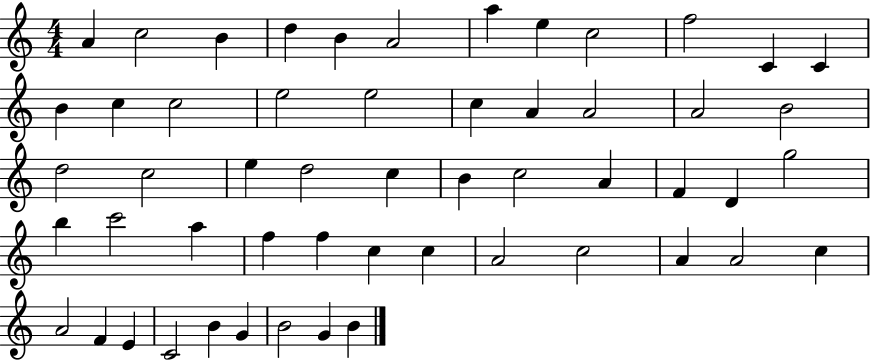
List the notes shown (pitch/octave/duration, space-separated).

A4/q C5/h B4/q D5/q B4/q A4/h A5/q E5/q C5/h F5/h C4/q C4/q B4/q C5/q C5/h E5/h E5/h C5/q A4/q A4/h A4/h B4/h D5/h C5/h E5/q D5/h C5/q B4/q C5/h A4/q F4/q D4/q G5/h B5/q C6/h A5/q F5/q F5/q C5/q C5/q A4/h C5/h A4/q A4/h C5/q A4/h F4/q E4/q C4/h B4/q G4/q B4/h G4/q B4/q